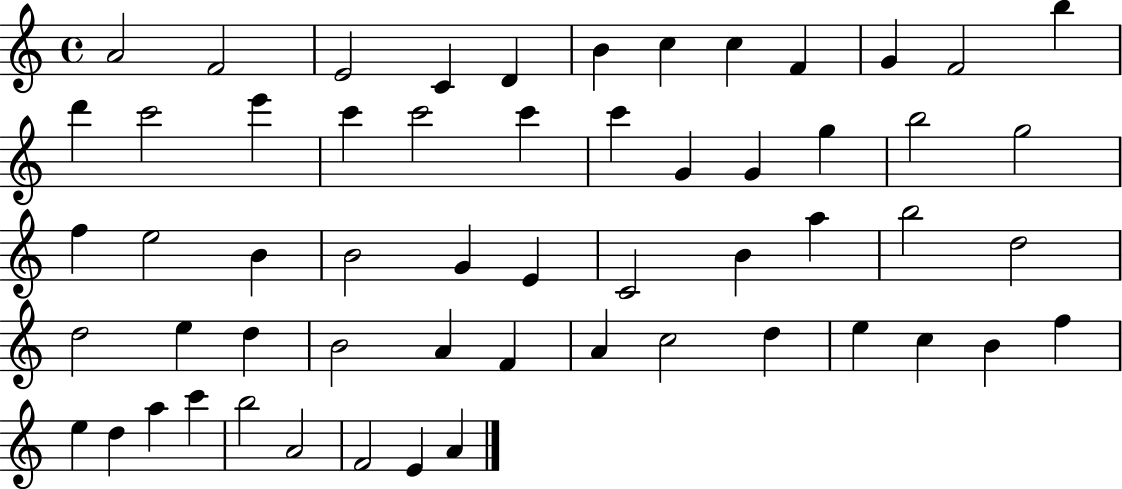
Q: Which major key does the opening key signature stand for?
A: C major